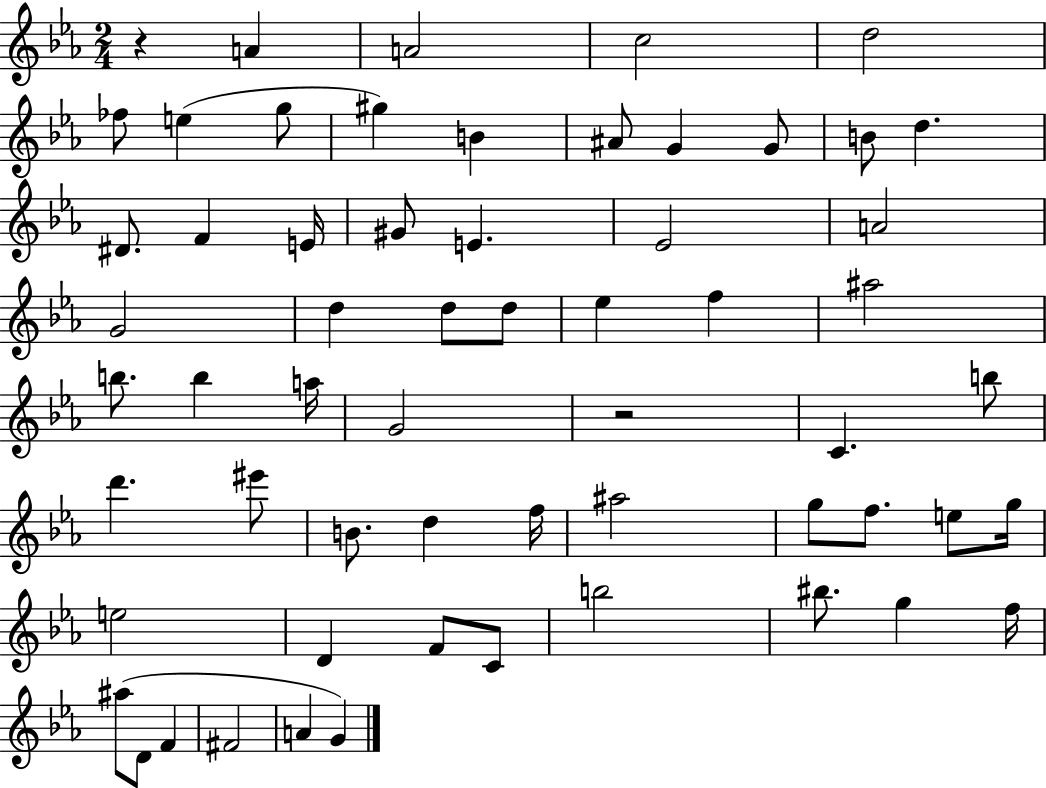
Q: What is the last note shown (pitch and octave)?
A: G4